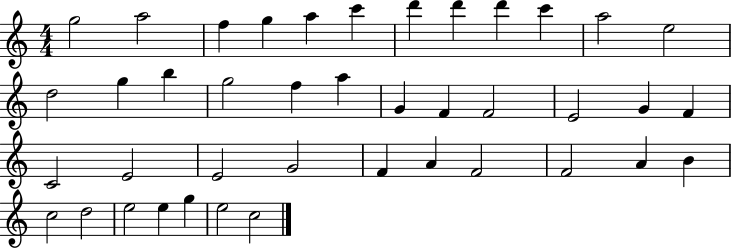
{
  \clef treble
  \numericTimeSignature
  \time 4/4
  \key c \major
  g''2 a''2 | f''4 g''4 a''4 c'''4 | d'''4 d'''4 d'''4 c'''4 | a''2 e''2 | \break d''2 g''4 b''4 | g''2 f''4 a''4 | g'4 f'4 f'2 | e'2 g'4 f'4 | \break c'2 e'2 | e'2 g'2 | f'4 a'4 f'2 | f'2 a'4 b'4 | \break c''2 d''2 | e''2 e''4 g''4 | e''2 c''2 | \bar "|."
}